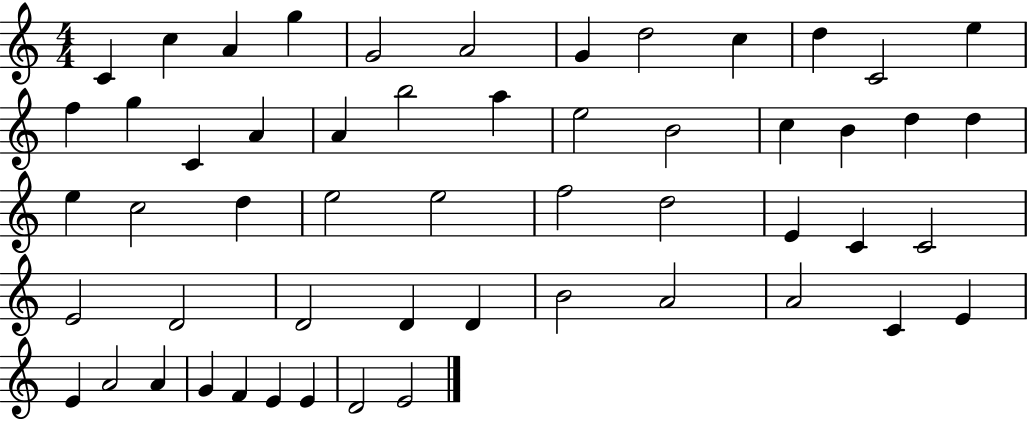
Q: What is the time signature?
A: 4/4